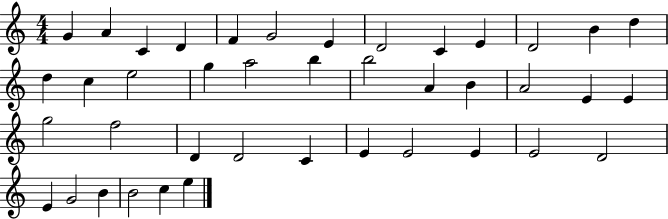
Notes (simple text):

G4/q A4/q C4/q D4/q F4/q G4/h E4/q D4/h C4/q E4/q D4/h B4/q D5/q D5/q C5/q E5/h G5/q A5/h B5/q B5/h A4/q B4/q A4/h E4/q E4/q G5/h F5/h D4/q D4/h C4/q E4/q E4/h E4/q E4/h D4/h E4/q G4/h B4/q B4/h C5/q E5/q